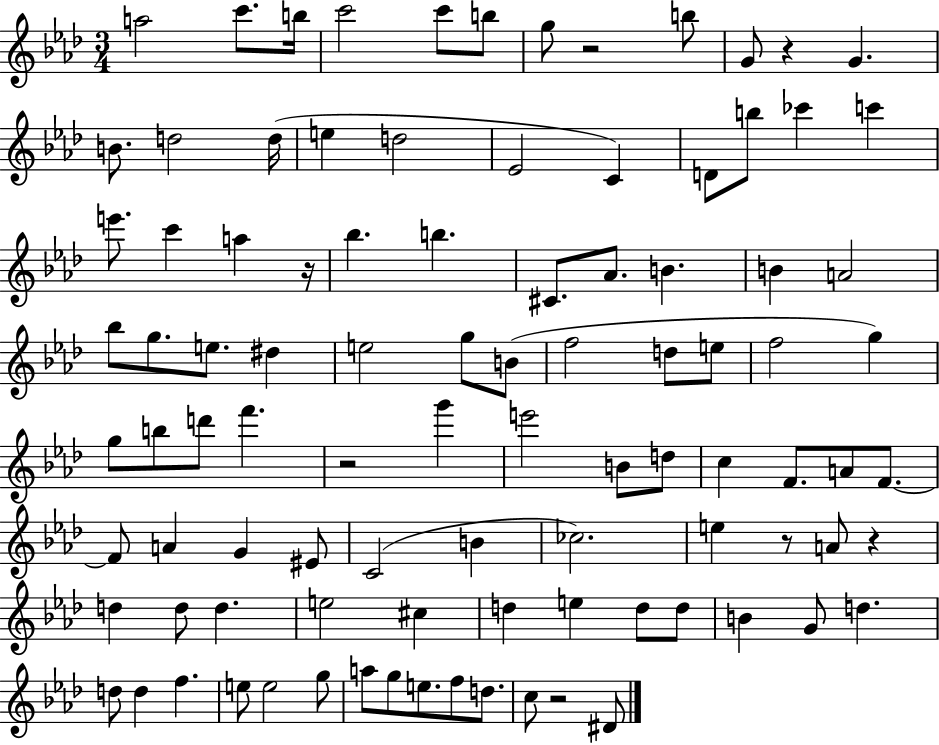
{
  \clef treble
  \numericTimeSignature
  \time 3/4
  \key aes \major
  a''2 c'''8. b''16 | c'''2 c'''8 b''8 | g''8 r2 b''8 | g'8 r4 g'4. | \break b'8. d''2 d''16( | e''4 d''2 | ees'2 c'4) | d'8 b''8 ces'''4 c'''4 | \break e'''8. c'''4 a''4 r16 | bes''4. b''4. | cis'8. aes'8. b'4. | b'4 a'2 | \break bes''8 g''8. e''8. dis''4 | e''2 g''8 b'8( | f''2 d''8 e''8 | f''2 g''4) | \break g''8 b''8 d'''8 f'''4. | r2 g'''4 | e'''2 b'8 d''8 | c''4 f'8. a'8 f'8.~ | \break f'8 a'4 g'4 eis'8 | c'2( b'4 | ces''2.) | e''4 r8 a'8 r4 | \break d''4 d''8 d''4. | e''2 cis''4 | d''4 e''4 d''8 d''8 | b'4 g'8 d''4. | \break d''8 d''4 f''4. | e''8 e''2 g''8 | a''8 g''8 e''8. f''8 d''8. | c''8 r2 dis'8 | \break \bar "|."
}